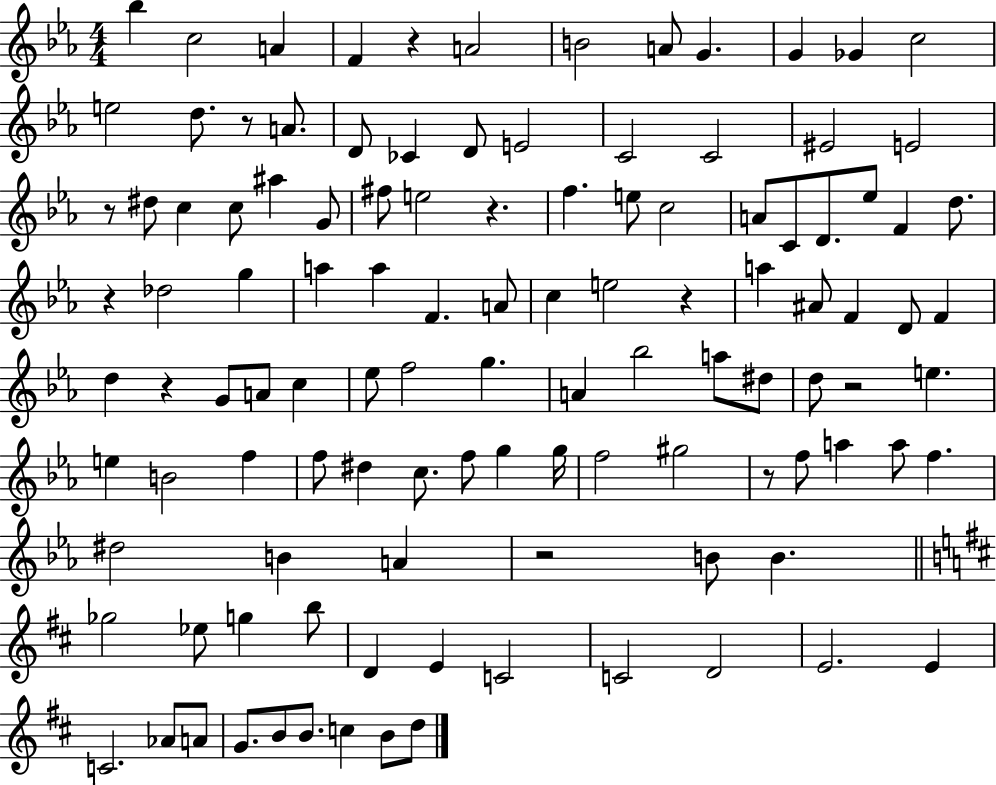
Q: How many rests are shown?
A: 10